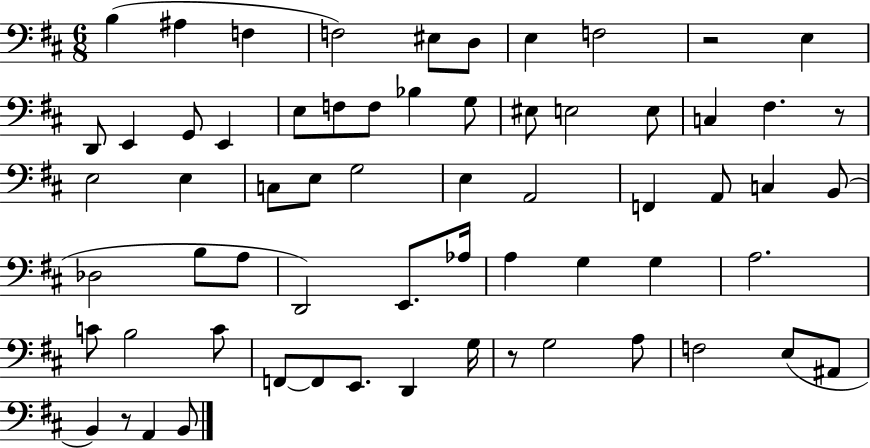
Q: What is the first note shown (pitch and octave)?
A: B3